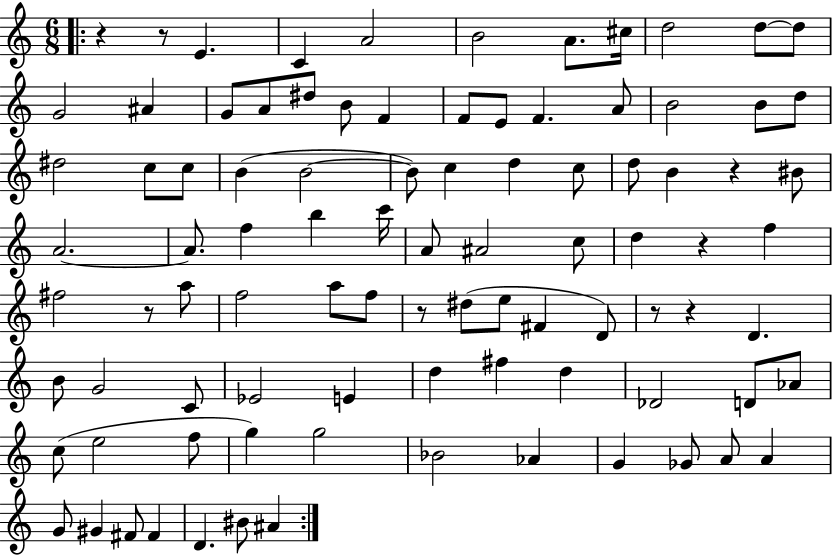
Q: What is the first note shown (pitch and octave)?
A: E4